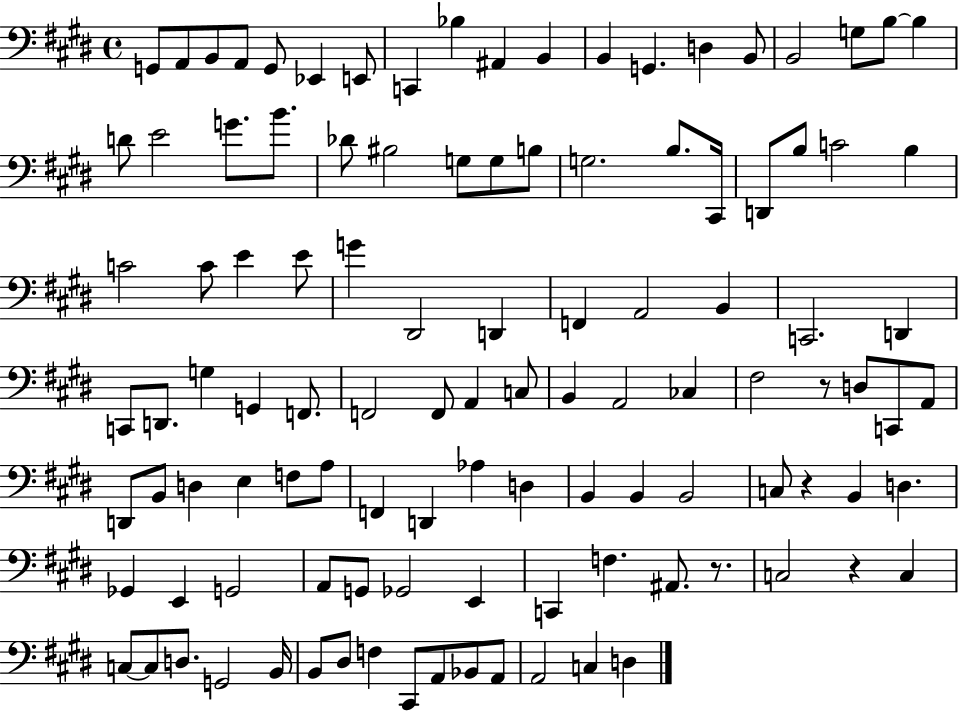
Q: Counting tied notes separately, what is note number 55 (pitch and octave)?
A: A2